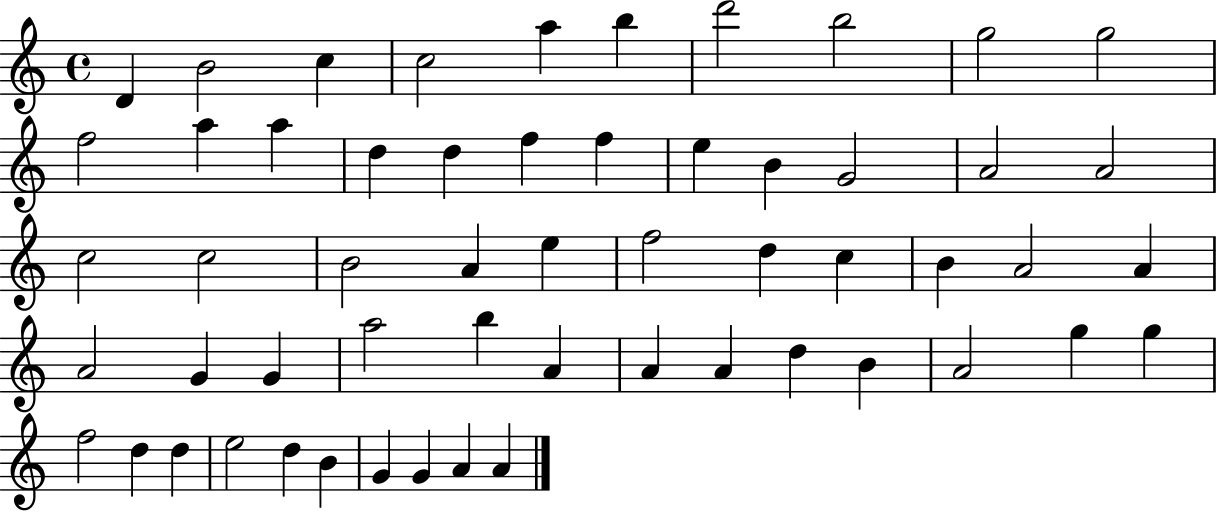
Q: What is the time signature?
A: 4/4